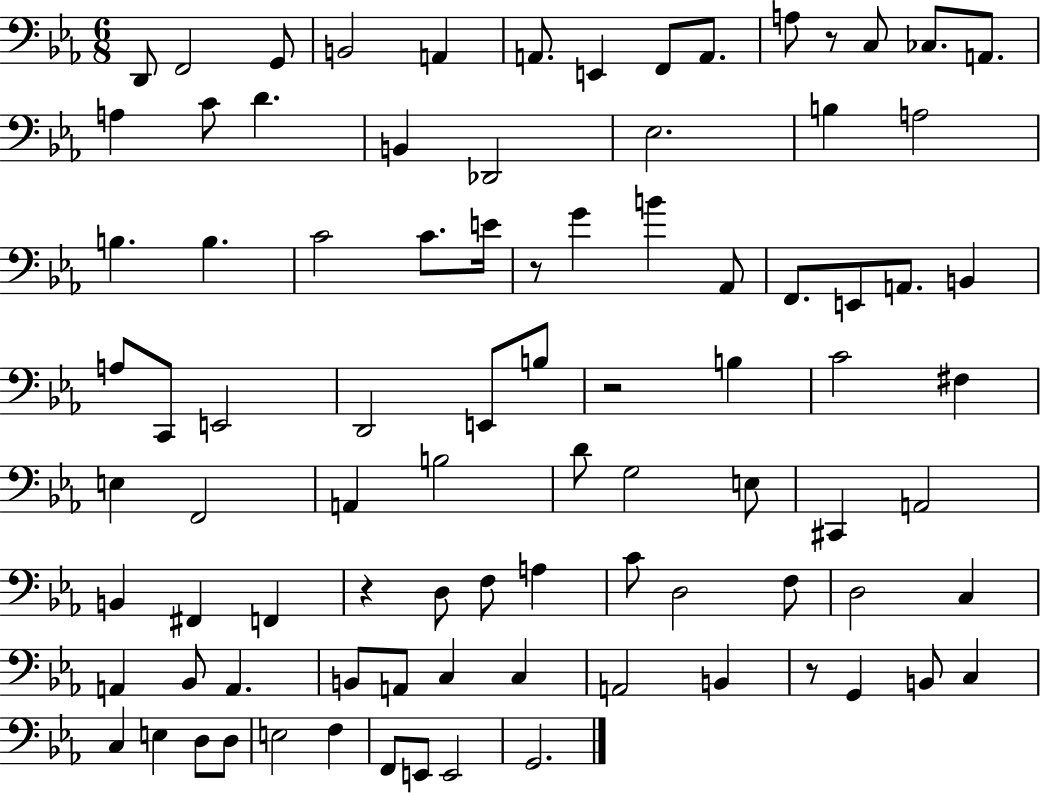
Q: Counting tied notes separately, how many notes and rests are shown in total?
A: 89